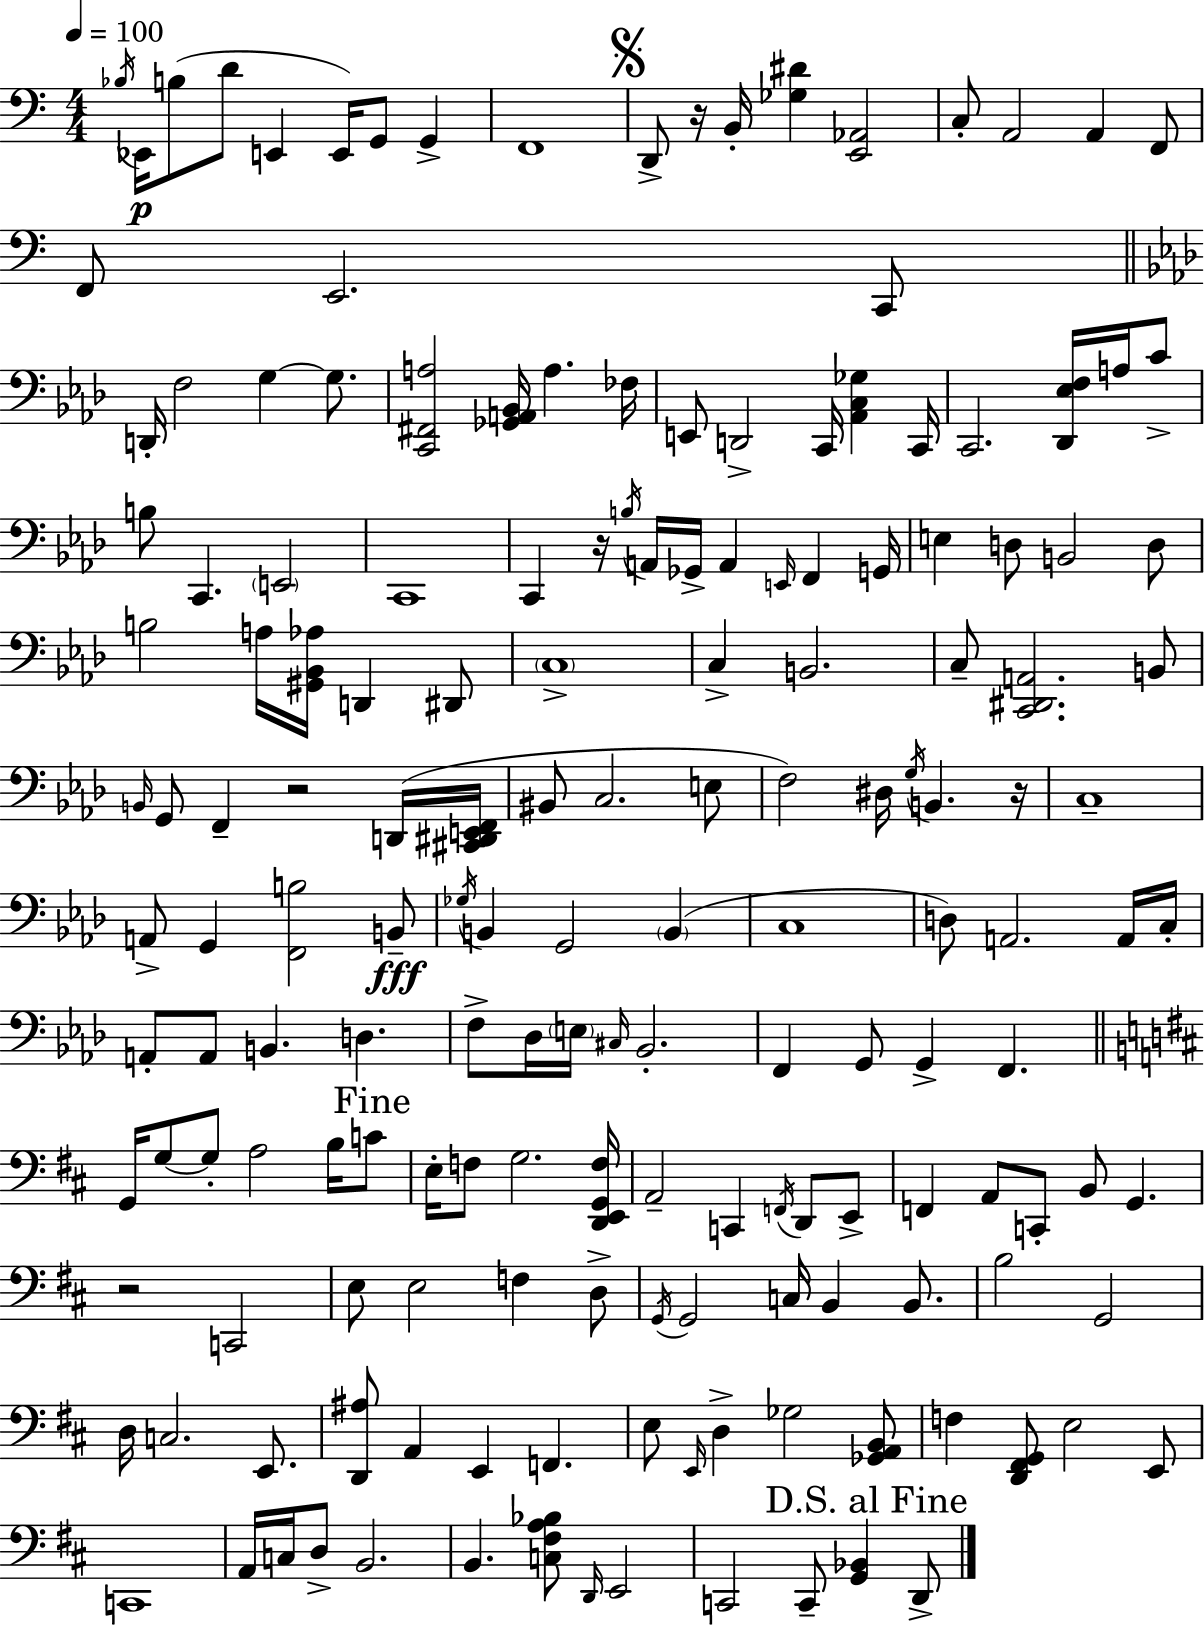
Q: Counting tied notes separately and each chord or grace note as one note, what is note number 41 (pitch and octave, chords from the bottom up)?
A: C2